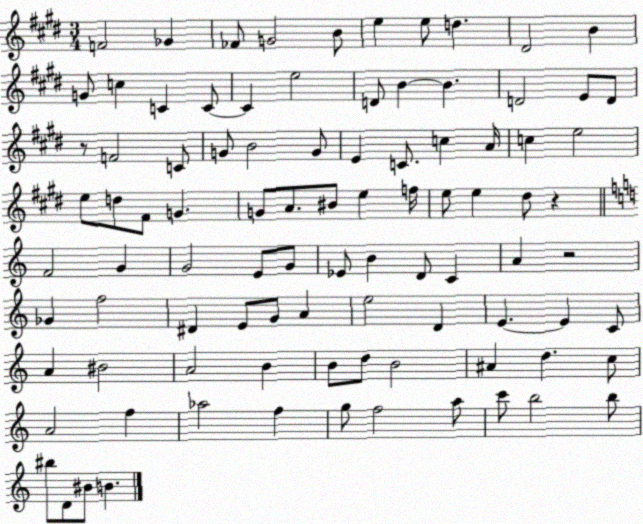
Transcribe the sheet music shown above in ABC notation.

X:1
T:
M:3/4
L:1/8
K:E
=F4 _G2 | _F =G4 B | e2 e =d3 | D4 B2 |
=G =c2 =C2 =C- | =C2 e4 | =D B2- B3 | =D4 E =D |
z =F4 =C | =G B4 =G | E2 =C3/2 =c2 A/2 | =c2 e4 |
e =d F =G3 | =G A3/2 ^B e2 =f/2 | e e2 d z2 ||
K:Am
F4 G2 | G4 E G | _E B2 D C2 | A2 z4 |
_G2 f4 | ^D2 E G A2 | e4 D2 | E3- E2 C |
A2 ^B4 | A4 B2 | B d B4 | ^A2 d3 c |
A4 f2 | _a4 f2 | g f4 a | c' b4 b |
^b D ^B =B3 |]